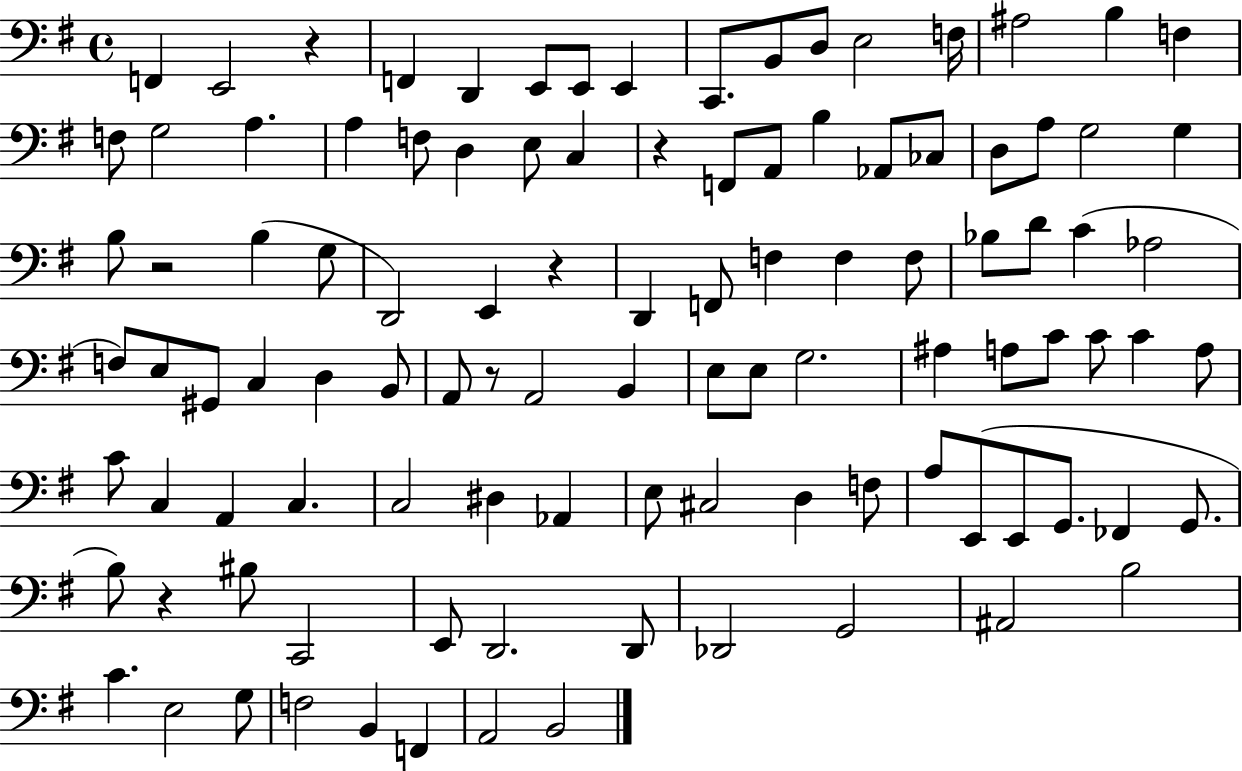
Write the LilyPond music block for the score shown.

{
  \clef bass
  \time 4/4
  \defaultTimeSignature
  \key g \major
  f,4 e,2 r4 | f,4 d,4 e,8 e,8 e,4 | c,8. b,8 d8 e2 f16 | ais2 b4 f4 | \break f8 g2 a4. | a4 f8 d4 e8 c4 | r4 f,8 a,8 b4 aes,8 ces8 | d8 a8 g2 g4 | \break b8 r2 b4( g8 | d,2) e,4 r4 | d,4 f,8 f4 f4 f8 | bes8 d'8 c'4( aes2 | \break f8) e8 gis,8 c4 d4 b,8 | a,8 r8 a,2 b,4 | e8 e8 g2. | ais4 a8 c'8 c'8 c'4 a8 | \break c'8 c4 a,4 c4. | c2 dis4 aes,4 | e8 cis2 d4 f8 | a8 e,8( e,8 g,8. fes,4 g,8. | \break b8) r4 bis8 c,2 | e,8 d,2. d,8 | des,2 g,2 | ais,2 b2 | \break c'4. e2 g8 | f2 b,4 f,4 | a,2 b,2 | \bar "|."
}